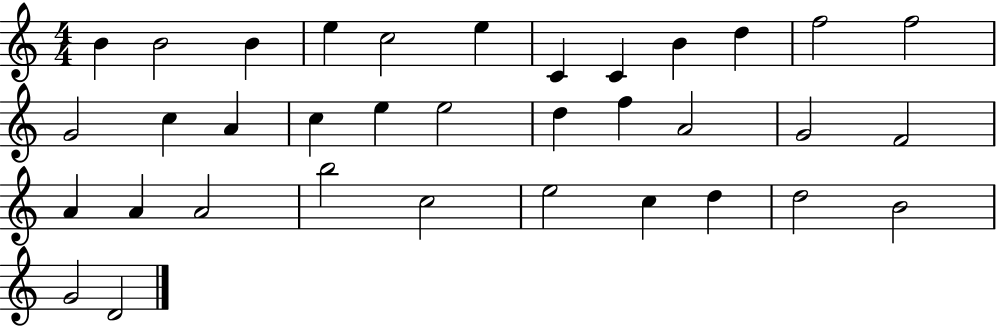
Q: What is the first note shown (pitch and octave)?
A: B4